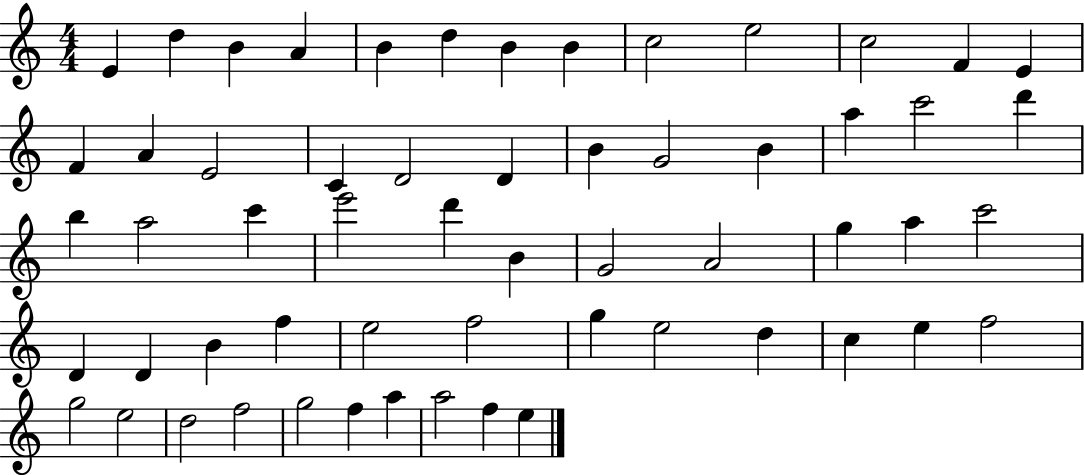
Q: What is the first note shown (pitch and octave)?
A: E4